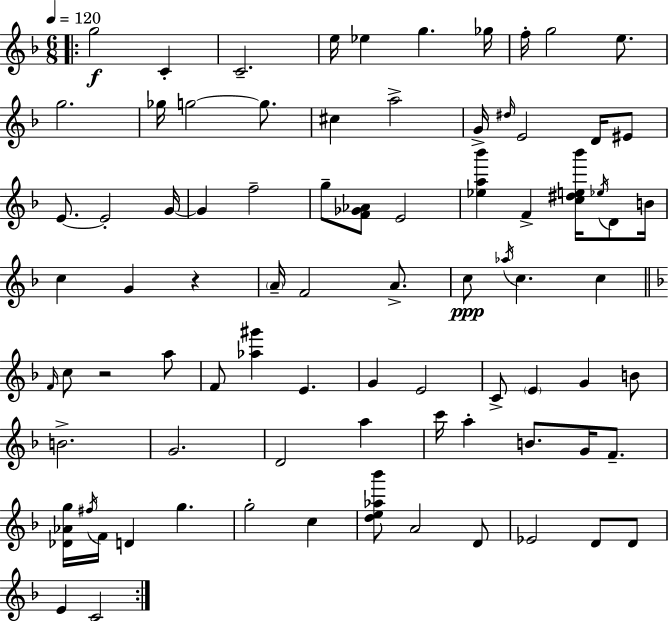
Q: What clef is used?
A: treble